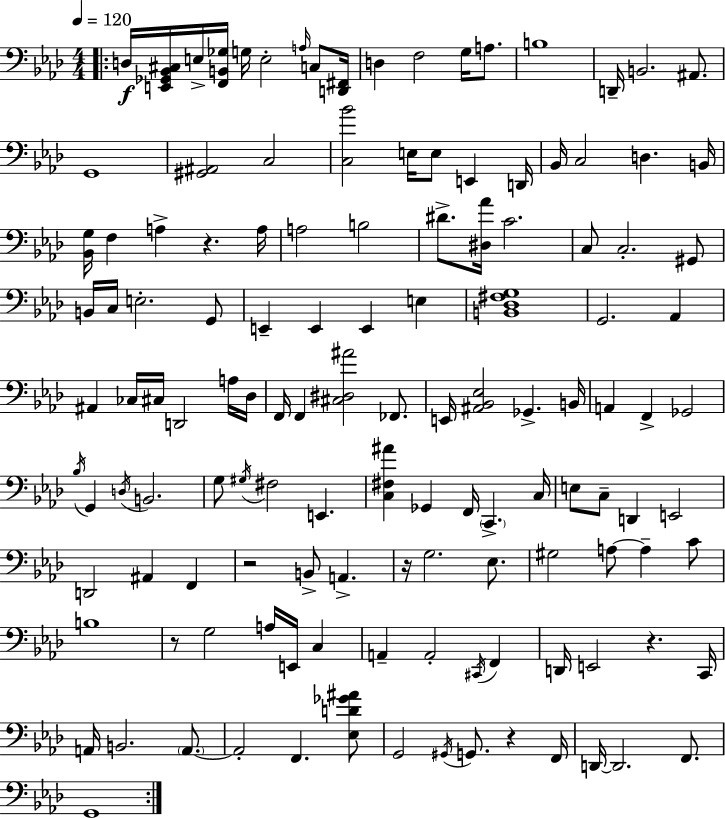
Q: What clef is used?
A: bass